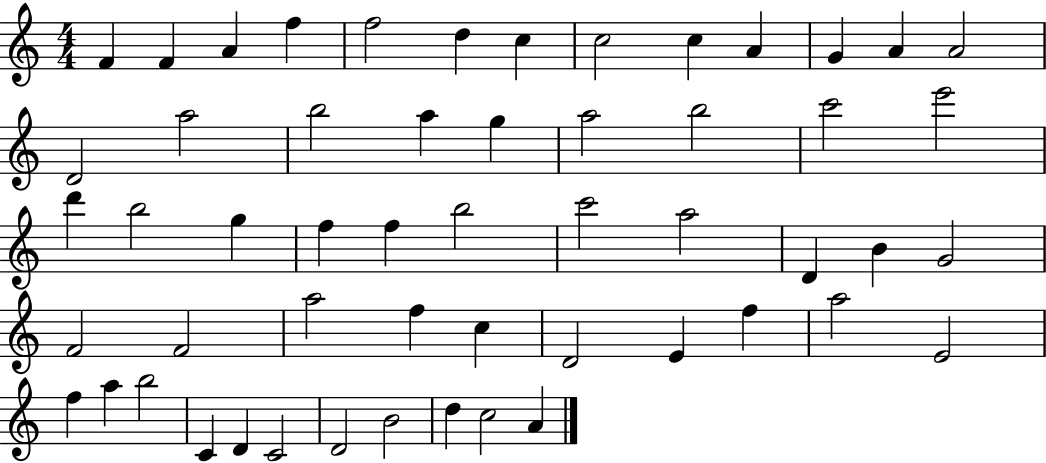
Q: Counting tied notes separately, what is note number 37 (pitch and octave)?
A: F5